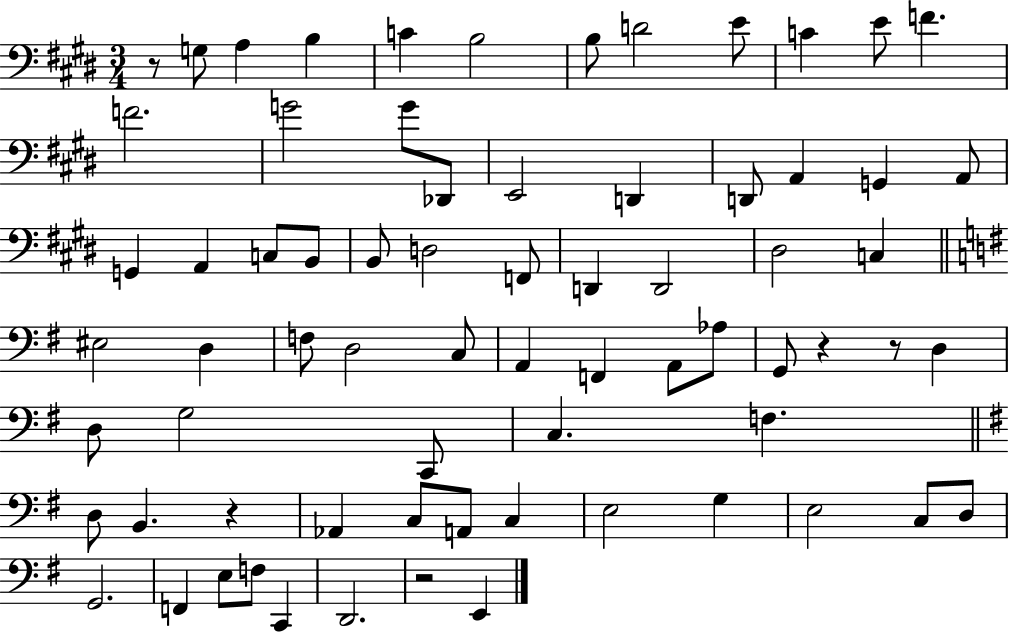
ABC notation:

X:1
T:
M:3/4
L:1/8
K:E clef=bass
z =G, A,2 B,2 | =C2 B,4 | B, =D4 E | =C2 E =F3 |
=F6 | =G4 =G _D,, | E,,4 =D,,2 | =D,, A,,2 =G,,2 A,, |
=G,,2 A,,2 =C, B,, | B,, =D,4 =F,, | =D,,2 =D,,4 | D,4 =C,2 ||
K:G clef=bass
^E,4 D,2 | =F, D,4 C, | A,,2 =F,,2 A,, _A, | G,, z2 z D,2 |
D, G,4 C,, | C,3 =F,3 ||
K:G clef=bass
D, B,,3 z2 | _A,,2 C, =A,, C,2 | E,4 G,2 | E,4 C, D, |
G,,6 | =F,,2 E, =F, C,,2 | D,,6 | z4 E,,2 |]